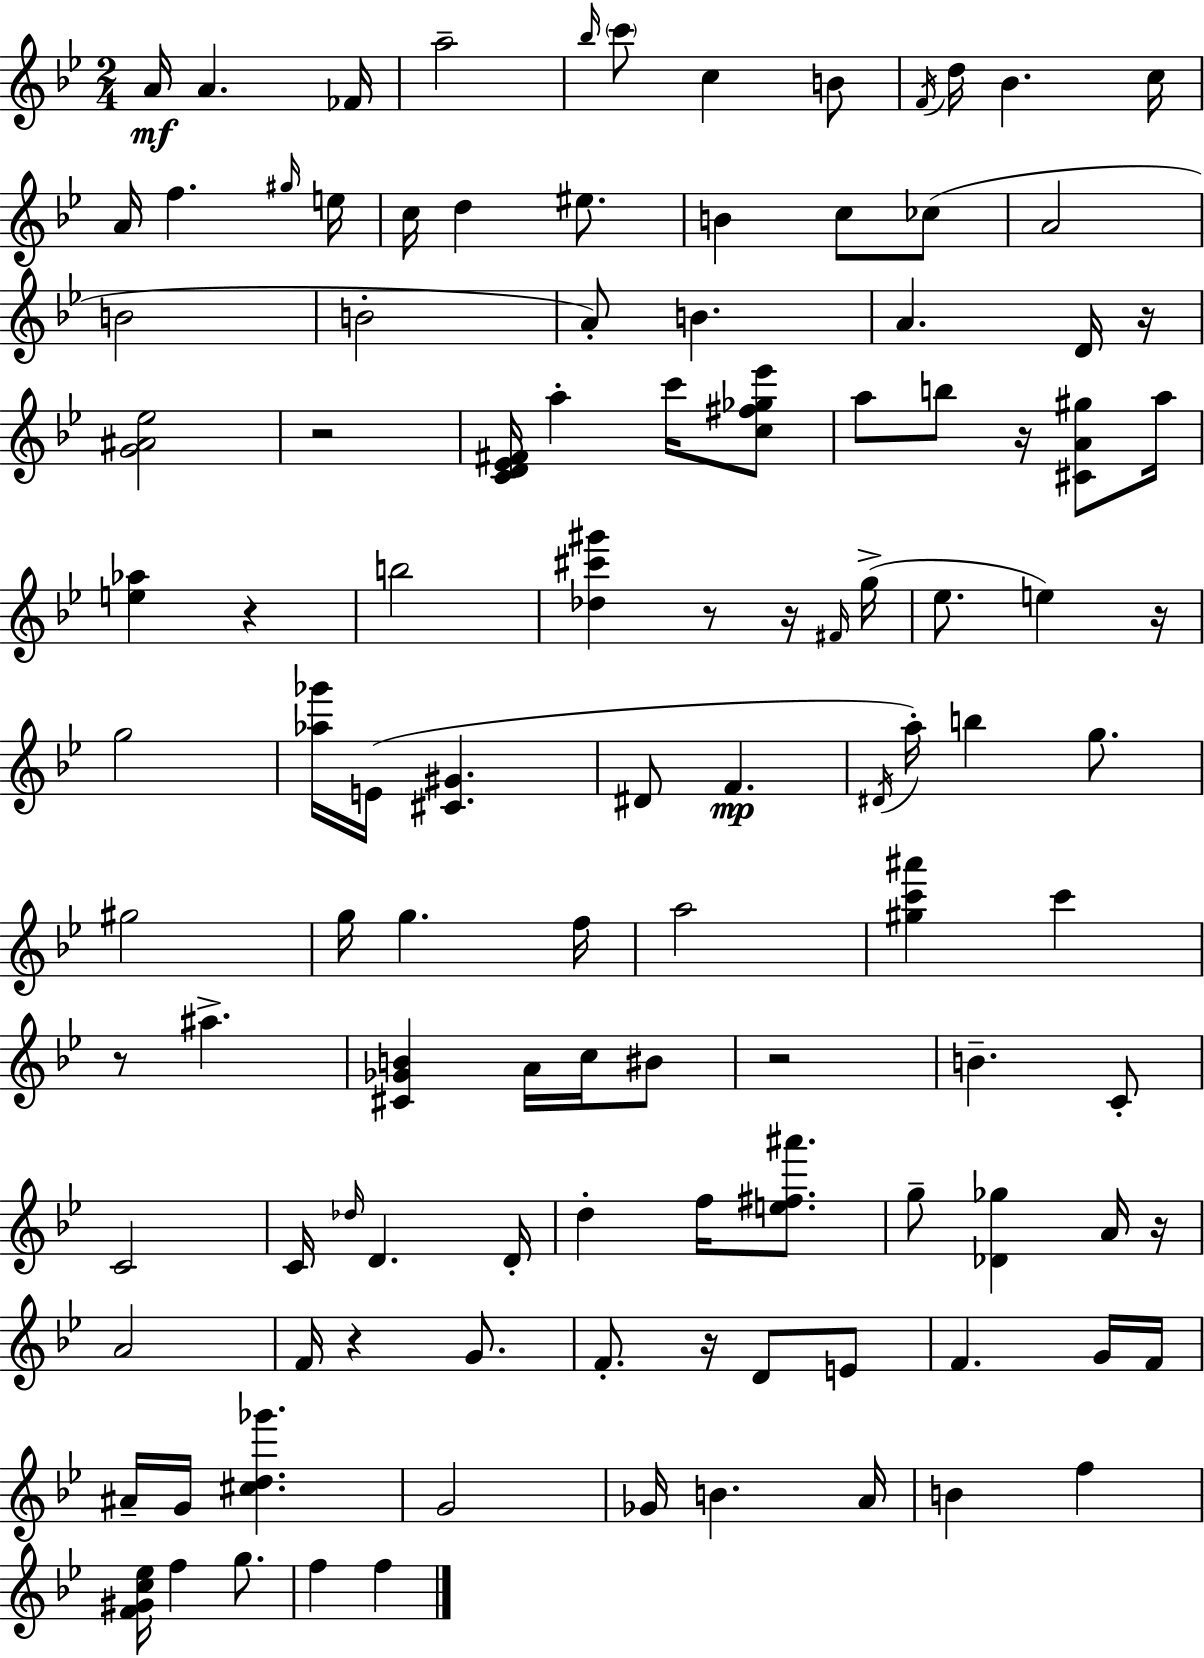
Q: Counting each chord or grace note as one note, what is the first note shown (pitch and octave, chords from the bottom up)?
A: A4